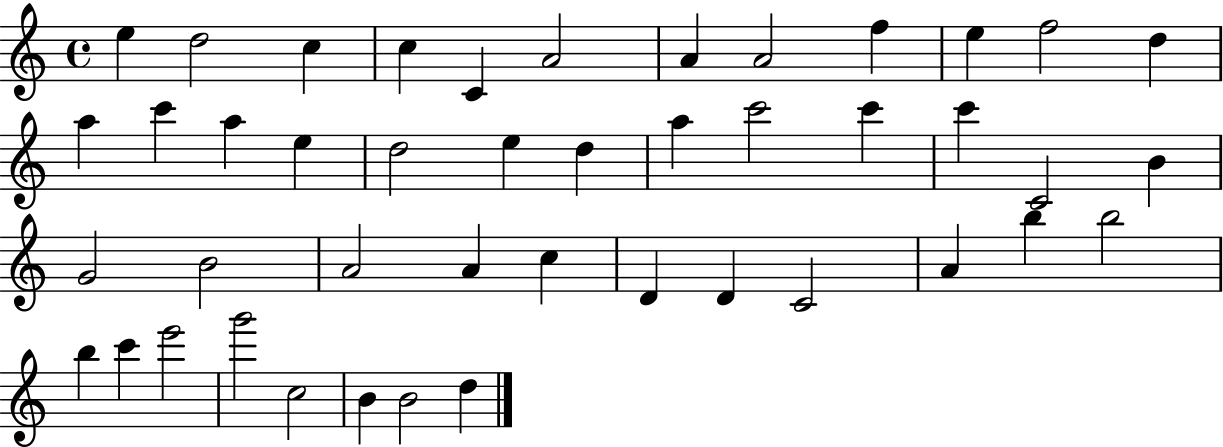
E5/q D5/h C5/q C5/q C4/q A4/h A4/q A4/h F5/q E5/q F5/h D5/q A5/q C6/q A5/q E5/q D5/h E5/q D5/q A5/q C6/h C6/q C6/q C4/h B4/q G4/h B4/h A4/h A4/q C5/q D4/q D4/q C4/h A4/q B5/q B5/h B5/q C6/q E6/h G6/h C5/h B4/q B4/h D5/q